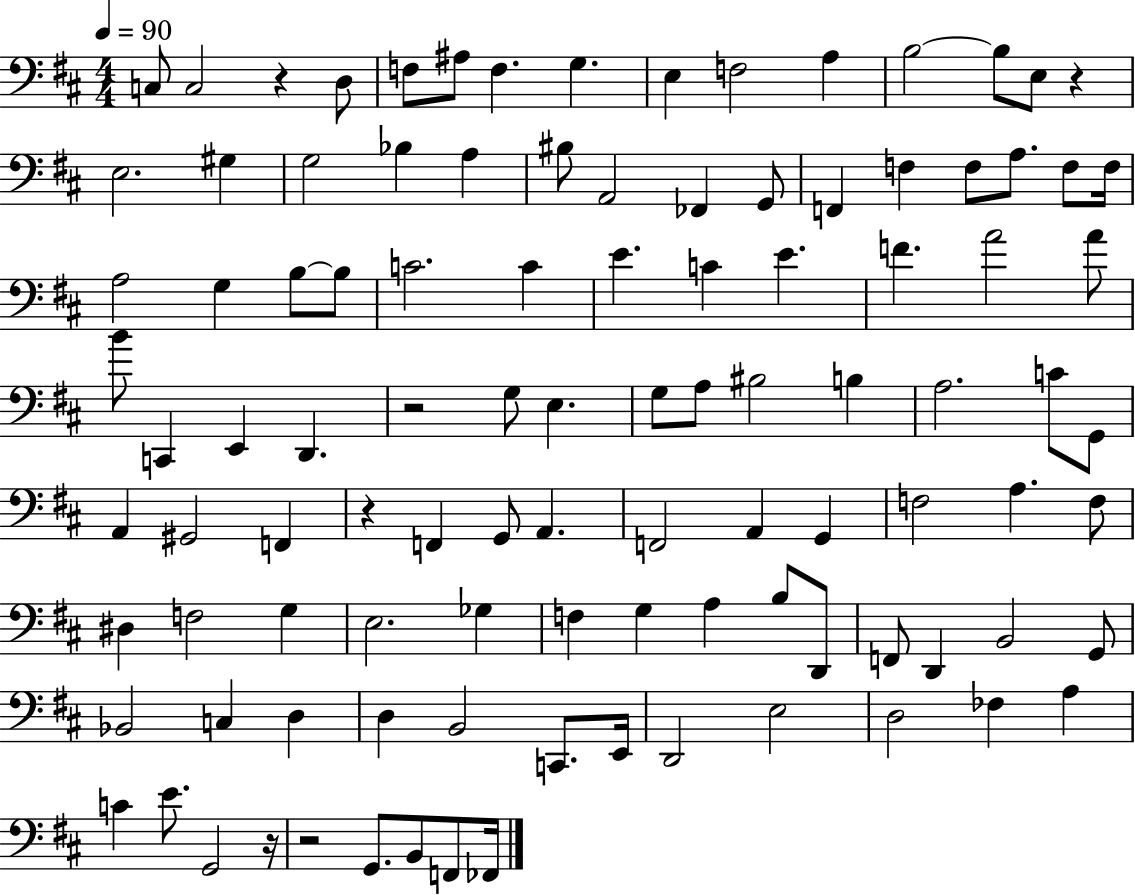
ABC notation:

X:1
T:
M:4/4
L:1/8
Q:1/4=90
K:D clef=bass
=C, =C,4 z2 D, | =F, ^A, =F,3 G,3 | E,2 =F,4 A,2 | B,4- B, E, z2 |
E,6 ^G,2 | G,4 _B,2 A,2 | ^B, A,,4 _F,,2 G,, | =F,,2 =F,2 =F, A,3/2 =F, =F,/2 |
A,4 G,2 B,- B, | =C6 =C2 | E3 =C2 E3 | =F3 A4 A |
B =C,,2 E,,2 D,,3 | z4 G, E,3 | G, A, ^B,4 =B,2 | A,6 =C G,, |
A,,2 ^G,,4 =F,,2 | z2 =F,,2 G,, A,,3 | =F,,4 A,,2 G,,2 | =F,4 A,3 =F, |
^D,2 =F,4 G,2 | E,6 _G,2 | =F,2 G,2 A,2 B, D,, | =F,, D,,2 B,,4 G,, |
_B,,4 =C,2 D,2 | D,2 B,,4 =C,,3/2 E,,/2 | D,,4 E,4 | D,4 _F,2 A,2 |
=C2 E3/2 G,,4 z/2 | z4 G,,3/2 B,, =F,, _F,,/2 |]